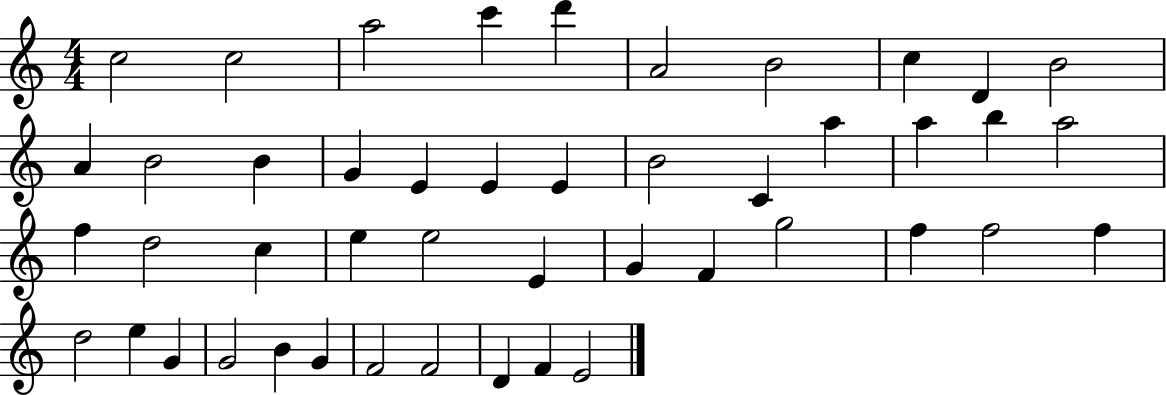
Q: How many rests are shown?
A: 0